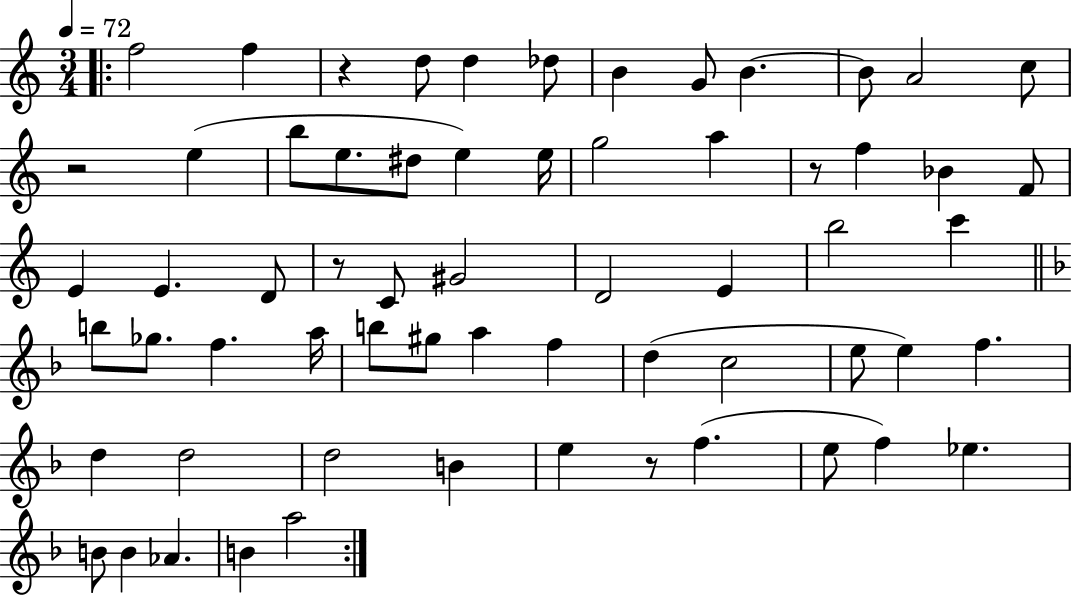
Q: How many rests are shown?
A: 5